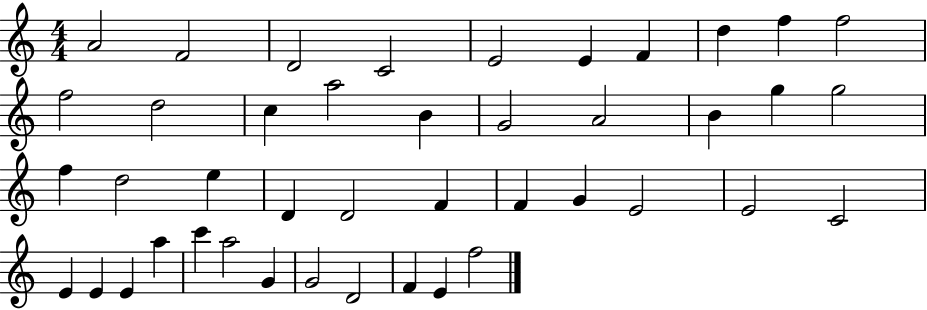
A4/h F4/h D4/h C4/h E4/h E4/q F4/q D5/q F5/q F5/h F5/h D5/h C5/q A5/h B4/q G4/h A4/h B4/q G5/q G5/h F5/q D5/h E5/q D4/q D4/h F4/q F4/q G4/q E4/h E4/h C4/h E4/q E4/q E4/q A5/q C6/q A5/h G4/q G4/h D4/h F4/q E4/q F5/h